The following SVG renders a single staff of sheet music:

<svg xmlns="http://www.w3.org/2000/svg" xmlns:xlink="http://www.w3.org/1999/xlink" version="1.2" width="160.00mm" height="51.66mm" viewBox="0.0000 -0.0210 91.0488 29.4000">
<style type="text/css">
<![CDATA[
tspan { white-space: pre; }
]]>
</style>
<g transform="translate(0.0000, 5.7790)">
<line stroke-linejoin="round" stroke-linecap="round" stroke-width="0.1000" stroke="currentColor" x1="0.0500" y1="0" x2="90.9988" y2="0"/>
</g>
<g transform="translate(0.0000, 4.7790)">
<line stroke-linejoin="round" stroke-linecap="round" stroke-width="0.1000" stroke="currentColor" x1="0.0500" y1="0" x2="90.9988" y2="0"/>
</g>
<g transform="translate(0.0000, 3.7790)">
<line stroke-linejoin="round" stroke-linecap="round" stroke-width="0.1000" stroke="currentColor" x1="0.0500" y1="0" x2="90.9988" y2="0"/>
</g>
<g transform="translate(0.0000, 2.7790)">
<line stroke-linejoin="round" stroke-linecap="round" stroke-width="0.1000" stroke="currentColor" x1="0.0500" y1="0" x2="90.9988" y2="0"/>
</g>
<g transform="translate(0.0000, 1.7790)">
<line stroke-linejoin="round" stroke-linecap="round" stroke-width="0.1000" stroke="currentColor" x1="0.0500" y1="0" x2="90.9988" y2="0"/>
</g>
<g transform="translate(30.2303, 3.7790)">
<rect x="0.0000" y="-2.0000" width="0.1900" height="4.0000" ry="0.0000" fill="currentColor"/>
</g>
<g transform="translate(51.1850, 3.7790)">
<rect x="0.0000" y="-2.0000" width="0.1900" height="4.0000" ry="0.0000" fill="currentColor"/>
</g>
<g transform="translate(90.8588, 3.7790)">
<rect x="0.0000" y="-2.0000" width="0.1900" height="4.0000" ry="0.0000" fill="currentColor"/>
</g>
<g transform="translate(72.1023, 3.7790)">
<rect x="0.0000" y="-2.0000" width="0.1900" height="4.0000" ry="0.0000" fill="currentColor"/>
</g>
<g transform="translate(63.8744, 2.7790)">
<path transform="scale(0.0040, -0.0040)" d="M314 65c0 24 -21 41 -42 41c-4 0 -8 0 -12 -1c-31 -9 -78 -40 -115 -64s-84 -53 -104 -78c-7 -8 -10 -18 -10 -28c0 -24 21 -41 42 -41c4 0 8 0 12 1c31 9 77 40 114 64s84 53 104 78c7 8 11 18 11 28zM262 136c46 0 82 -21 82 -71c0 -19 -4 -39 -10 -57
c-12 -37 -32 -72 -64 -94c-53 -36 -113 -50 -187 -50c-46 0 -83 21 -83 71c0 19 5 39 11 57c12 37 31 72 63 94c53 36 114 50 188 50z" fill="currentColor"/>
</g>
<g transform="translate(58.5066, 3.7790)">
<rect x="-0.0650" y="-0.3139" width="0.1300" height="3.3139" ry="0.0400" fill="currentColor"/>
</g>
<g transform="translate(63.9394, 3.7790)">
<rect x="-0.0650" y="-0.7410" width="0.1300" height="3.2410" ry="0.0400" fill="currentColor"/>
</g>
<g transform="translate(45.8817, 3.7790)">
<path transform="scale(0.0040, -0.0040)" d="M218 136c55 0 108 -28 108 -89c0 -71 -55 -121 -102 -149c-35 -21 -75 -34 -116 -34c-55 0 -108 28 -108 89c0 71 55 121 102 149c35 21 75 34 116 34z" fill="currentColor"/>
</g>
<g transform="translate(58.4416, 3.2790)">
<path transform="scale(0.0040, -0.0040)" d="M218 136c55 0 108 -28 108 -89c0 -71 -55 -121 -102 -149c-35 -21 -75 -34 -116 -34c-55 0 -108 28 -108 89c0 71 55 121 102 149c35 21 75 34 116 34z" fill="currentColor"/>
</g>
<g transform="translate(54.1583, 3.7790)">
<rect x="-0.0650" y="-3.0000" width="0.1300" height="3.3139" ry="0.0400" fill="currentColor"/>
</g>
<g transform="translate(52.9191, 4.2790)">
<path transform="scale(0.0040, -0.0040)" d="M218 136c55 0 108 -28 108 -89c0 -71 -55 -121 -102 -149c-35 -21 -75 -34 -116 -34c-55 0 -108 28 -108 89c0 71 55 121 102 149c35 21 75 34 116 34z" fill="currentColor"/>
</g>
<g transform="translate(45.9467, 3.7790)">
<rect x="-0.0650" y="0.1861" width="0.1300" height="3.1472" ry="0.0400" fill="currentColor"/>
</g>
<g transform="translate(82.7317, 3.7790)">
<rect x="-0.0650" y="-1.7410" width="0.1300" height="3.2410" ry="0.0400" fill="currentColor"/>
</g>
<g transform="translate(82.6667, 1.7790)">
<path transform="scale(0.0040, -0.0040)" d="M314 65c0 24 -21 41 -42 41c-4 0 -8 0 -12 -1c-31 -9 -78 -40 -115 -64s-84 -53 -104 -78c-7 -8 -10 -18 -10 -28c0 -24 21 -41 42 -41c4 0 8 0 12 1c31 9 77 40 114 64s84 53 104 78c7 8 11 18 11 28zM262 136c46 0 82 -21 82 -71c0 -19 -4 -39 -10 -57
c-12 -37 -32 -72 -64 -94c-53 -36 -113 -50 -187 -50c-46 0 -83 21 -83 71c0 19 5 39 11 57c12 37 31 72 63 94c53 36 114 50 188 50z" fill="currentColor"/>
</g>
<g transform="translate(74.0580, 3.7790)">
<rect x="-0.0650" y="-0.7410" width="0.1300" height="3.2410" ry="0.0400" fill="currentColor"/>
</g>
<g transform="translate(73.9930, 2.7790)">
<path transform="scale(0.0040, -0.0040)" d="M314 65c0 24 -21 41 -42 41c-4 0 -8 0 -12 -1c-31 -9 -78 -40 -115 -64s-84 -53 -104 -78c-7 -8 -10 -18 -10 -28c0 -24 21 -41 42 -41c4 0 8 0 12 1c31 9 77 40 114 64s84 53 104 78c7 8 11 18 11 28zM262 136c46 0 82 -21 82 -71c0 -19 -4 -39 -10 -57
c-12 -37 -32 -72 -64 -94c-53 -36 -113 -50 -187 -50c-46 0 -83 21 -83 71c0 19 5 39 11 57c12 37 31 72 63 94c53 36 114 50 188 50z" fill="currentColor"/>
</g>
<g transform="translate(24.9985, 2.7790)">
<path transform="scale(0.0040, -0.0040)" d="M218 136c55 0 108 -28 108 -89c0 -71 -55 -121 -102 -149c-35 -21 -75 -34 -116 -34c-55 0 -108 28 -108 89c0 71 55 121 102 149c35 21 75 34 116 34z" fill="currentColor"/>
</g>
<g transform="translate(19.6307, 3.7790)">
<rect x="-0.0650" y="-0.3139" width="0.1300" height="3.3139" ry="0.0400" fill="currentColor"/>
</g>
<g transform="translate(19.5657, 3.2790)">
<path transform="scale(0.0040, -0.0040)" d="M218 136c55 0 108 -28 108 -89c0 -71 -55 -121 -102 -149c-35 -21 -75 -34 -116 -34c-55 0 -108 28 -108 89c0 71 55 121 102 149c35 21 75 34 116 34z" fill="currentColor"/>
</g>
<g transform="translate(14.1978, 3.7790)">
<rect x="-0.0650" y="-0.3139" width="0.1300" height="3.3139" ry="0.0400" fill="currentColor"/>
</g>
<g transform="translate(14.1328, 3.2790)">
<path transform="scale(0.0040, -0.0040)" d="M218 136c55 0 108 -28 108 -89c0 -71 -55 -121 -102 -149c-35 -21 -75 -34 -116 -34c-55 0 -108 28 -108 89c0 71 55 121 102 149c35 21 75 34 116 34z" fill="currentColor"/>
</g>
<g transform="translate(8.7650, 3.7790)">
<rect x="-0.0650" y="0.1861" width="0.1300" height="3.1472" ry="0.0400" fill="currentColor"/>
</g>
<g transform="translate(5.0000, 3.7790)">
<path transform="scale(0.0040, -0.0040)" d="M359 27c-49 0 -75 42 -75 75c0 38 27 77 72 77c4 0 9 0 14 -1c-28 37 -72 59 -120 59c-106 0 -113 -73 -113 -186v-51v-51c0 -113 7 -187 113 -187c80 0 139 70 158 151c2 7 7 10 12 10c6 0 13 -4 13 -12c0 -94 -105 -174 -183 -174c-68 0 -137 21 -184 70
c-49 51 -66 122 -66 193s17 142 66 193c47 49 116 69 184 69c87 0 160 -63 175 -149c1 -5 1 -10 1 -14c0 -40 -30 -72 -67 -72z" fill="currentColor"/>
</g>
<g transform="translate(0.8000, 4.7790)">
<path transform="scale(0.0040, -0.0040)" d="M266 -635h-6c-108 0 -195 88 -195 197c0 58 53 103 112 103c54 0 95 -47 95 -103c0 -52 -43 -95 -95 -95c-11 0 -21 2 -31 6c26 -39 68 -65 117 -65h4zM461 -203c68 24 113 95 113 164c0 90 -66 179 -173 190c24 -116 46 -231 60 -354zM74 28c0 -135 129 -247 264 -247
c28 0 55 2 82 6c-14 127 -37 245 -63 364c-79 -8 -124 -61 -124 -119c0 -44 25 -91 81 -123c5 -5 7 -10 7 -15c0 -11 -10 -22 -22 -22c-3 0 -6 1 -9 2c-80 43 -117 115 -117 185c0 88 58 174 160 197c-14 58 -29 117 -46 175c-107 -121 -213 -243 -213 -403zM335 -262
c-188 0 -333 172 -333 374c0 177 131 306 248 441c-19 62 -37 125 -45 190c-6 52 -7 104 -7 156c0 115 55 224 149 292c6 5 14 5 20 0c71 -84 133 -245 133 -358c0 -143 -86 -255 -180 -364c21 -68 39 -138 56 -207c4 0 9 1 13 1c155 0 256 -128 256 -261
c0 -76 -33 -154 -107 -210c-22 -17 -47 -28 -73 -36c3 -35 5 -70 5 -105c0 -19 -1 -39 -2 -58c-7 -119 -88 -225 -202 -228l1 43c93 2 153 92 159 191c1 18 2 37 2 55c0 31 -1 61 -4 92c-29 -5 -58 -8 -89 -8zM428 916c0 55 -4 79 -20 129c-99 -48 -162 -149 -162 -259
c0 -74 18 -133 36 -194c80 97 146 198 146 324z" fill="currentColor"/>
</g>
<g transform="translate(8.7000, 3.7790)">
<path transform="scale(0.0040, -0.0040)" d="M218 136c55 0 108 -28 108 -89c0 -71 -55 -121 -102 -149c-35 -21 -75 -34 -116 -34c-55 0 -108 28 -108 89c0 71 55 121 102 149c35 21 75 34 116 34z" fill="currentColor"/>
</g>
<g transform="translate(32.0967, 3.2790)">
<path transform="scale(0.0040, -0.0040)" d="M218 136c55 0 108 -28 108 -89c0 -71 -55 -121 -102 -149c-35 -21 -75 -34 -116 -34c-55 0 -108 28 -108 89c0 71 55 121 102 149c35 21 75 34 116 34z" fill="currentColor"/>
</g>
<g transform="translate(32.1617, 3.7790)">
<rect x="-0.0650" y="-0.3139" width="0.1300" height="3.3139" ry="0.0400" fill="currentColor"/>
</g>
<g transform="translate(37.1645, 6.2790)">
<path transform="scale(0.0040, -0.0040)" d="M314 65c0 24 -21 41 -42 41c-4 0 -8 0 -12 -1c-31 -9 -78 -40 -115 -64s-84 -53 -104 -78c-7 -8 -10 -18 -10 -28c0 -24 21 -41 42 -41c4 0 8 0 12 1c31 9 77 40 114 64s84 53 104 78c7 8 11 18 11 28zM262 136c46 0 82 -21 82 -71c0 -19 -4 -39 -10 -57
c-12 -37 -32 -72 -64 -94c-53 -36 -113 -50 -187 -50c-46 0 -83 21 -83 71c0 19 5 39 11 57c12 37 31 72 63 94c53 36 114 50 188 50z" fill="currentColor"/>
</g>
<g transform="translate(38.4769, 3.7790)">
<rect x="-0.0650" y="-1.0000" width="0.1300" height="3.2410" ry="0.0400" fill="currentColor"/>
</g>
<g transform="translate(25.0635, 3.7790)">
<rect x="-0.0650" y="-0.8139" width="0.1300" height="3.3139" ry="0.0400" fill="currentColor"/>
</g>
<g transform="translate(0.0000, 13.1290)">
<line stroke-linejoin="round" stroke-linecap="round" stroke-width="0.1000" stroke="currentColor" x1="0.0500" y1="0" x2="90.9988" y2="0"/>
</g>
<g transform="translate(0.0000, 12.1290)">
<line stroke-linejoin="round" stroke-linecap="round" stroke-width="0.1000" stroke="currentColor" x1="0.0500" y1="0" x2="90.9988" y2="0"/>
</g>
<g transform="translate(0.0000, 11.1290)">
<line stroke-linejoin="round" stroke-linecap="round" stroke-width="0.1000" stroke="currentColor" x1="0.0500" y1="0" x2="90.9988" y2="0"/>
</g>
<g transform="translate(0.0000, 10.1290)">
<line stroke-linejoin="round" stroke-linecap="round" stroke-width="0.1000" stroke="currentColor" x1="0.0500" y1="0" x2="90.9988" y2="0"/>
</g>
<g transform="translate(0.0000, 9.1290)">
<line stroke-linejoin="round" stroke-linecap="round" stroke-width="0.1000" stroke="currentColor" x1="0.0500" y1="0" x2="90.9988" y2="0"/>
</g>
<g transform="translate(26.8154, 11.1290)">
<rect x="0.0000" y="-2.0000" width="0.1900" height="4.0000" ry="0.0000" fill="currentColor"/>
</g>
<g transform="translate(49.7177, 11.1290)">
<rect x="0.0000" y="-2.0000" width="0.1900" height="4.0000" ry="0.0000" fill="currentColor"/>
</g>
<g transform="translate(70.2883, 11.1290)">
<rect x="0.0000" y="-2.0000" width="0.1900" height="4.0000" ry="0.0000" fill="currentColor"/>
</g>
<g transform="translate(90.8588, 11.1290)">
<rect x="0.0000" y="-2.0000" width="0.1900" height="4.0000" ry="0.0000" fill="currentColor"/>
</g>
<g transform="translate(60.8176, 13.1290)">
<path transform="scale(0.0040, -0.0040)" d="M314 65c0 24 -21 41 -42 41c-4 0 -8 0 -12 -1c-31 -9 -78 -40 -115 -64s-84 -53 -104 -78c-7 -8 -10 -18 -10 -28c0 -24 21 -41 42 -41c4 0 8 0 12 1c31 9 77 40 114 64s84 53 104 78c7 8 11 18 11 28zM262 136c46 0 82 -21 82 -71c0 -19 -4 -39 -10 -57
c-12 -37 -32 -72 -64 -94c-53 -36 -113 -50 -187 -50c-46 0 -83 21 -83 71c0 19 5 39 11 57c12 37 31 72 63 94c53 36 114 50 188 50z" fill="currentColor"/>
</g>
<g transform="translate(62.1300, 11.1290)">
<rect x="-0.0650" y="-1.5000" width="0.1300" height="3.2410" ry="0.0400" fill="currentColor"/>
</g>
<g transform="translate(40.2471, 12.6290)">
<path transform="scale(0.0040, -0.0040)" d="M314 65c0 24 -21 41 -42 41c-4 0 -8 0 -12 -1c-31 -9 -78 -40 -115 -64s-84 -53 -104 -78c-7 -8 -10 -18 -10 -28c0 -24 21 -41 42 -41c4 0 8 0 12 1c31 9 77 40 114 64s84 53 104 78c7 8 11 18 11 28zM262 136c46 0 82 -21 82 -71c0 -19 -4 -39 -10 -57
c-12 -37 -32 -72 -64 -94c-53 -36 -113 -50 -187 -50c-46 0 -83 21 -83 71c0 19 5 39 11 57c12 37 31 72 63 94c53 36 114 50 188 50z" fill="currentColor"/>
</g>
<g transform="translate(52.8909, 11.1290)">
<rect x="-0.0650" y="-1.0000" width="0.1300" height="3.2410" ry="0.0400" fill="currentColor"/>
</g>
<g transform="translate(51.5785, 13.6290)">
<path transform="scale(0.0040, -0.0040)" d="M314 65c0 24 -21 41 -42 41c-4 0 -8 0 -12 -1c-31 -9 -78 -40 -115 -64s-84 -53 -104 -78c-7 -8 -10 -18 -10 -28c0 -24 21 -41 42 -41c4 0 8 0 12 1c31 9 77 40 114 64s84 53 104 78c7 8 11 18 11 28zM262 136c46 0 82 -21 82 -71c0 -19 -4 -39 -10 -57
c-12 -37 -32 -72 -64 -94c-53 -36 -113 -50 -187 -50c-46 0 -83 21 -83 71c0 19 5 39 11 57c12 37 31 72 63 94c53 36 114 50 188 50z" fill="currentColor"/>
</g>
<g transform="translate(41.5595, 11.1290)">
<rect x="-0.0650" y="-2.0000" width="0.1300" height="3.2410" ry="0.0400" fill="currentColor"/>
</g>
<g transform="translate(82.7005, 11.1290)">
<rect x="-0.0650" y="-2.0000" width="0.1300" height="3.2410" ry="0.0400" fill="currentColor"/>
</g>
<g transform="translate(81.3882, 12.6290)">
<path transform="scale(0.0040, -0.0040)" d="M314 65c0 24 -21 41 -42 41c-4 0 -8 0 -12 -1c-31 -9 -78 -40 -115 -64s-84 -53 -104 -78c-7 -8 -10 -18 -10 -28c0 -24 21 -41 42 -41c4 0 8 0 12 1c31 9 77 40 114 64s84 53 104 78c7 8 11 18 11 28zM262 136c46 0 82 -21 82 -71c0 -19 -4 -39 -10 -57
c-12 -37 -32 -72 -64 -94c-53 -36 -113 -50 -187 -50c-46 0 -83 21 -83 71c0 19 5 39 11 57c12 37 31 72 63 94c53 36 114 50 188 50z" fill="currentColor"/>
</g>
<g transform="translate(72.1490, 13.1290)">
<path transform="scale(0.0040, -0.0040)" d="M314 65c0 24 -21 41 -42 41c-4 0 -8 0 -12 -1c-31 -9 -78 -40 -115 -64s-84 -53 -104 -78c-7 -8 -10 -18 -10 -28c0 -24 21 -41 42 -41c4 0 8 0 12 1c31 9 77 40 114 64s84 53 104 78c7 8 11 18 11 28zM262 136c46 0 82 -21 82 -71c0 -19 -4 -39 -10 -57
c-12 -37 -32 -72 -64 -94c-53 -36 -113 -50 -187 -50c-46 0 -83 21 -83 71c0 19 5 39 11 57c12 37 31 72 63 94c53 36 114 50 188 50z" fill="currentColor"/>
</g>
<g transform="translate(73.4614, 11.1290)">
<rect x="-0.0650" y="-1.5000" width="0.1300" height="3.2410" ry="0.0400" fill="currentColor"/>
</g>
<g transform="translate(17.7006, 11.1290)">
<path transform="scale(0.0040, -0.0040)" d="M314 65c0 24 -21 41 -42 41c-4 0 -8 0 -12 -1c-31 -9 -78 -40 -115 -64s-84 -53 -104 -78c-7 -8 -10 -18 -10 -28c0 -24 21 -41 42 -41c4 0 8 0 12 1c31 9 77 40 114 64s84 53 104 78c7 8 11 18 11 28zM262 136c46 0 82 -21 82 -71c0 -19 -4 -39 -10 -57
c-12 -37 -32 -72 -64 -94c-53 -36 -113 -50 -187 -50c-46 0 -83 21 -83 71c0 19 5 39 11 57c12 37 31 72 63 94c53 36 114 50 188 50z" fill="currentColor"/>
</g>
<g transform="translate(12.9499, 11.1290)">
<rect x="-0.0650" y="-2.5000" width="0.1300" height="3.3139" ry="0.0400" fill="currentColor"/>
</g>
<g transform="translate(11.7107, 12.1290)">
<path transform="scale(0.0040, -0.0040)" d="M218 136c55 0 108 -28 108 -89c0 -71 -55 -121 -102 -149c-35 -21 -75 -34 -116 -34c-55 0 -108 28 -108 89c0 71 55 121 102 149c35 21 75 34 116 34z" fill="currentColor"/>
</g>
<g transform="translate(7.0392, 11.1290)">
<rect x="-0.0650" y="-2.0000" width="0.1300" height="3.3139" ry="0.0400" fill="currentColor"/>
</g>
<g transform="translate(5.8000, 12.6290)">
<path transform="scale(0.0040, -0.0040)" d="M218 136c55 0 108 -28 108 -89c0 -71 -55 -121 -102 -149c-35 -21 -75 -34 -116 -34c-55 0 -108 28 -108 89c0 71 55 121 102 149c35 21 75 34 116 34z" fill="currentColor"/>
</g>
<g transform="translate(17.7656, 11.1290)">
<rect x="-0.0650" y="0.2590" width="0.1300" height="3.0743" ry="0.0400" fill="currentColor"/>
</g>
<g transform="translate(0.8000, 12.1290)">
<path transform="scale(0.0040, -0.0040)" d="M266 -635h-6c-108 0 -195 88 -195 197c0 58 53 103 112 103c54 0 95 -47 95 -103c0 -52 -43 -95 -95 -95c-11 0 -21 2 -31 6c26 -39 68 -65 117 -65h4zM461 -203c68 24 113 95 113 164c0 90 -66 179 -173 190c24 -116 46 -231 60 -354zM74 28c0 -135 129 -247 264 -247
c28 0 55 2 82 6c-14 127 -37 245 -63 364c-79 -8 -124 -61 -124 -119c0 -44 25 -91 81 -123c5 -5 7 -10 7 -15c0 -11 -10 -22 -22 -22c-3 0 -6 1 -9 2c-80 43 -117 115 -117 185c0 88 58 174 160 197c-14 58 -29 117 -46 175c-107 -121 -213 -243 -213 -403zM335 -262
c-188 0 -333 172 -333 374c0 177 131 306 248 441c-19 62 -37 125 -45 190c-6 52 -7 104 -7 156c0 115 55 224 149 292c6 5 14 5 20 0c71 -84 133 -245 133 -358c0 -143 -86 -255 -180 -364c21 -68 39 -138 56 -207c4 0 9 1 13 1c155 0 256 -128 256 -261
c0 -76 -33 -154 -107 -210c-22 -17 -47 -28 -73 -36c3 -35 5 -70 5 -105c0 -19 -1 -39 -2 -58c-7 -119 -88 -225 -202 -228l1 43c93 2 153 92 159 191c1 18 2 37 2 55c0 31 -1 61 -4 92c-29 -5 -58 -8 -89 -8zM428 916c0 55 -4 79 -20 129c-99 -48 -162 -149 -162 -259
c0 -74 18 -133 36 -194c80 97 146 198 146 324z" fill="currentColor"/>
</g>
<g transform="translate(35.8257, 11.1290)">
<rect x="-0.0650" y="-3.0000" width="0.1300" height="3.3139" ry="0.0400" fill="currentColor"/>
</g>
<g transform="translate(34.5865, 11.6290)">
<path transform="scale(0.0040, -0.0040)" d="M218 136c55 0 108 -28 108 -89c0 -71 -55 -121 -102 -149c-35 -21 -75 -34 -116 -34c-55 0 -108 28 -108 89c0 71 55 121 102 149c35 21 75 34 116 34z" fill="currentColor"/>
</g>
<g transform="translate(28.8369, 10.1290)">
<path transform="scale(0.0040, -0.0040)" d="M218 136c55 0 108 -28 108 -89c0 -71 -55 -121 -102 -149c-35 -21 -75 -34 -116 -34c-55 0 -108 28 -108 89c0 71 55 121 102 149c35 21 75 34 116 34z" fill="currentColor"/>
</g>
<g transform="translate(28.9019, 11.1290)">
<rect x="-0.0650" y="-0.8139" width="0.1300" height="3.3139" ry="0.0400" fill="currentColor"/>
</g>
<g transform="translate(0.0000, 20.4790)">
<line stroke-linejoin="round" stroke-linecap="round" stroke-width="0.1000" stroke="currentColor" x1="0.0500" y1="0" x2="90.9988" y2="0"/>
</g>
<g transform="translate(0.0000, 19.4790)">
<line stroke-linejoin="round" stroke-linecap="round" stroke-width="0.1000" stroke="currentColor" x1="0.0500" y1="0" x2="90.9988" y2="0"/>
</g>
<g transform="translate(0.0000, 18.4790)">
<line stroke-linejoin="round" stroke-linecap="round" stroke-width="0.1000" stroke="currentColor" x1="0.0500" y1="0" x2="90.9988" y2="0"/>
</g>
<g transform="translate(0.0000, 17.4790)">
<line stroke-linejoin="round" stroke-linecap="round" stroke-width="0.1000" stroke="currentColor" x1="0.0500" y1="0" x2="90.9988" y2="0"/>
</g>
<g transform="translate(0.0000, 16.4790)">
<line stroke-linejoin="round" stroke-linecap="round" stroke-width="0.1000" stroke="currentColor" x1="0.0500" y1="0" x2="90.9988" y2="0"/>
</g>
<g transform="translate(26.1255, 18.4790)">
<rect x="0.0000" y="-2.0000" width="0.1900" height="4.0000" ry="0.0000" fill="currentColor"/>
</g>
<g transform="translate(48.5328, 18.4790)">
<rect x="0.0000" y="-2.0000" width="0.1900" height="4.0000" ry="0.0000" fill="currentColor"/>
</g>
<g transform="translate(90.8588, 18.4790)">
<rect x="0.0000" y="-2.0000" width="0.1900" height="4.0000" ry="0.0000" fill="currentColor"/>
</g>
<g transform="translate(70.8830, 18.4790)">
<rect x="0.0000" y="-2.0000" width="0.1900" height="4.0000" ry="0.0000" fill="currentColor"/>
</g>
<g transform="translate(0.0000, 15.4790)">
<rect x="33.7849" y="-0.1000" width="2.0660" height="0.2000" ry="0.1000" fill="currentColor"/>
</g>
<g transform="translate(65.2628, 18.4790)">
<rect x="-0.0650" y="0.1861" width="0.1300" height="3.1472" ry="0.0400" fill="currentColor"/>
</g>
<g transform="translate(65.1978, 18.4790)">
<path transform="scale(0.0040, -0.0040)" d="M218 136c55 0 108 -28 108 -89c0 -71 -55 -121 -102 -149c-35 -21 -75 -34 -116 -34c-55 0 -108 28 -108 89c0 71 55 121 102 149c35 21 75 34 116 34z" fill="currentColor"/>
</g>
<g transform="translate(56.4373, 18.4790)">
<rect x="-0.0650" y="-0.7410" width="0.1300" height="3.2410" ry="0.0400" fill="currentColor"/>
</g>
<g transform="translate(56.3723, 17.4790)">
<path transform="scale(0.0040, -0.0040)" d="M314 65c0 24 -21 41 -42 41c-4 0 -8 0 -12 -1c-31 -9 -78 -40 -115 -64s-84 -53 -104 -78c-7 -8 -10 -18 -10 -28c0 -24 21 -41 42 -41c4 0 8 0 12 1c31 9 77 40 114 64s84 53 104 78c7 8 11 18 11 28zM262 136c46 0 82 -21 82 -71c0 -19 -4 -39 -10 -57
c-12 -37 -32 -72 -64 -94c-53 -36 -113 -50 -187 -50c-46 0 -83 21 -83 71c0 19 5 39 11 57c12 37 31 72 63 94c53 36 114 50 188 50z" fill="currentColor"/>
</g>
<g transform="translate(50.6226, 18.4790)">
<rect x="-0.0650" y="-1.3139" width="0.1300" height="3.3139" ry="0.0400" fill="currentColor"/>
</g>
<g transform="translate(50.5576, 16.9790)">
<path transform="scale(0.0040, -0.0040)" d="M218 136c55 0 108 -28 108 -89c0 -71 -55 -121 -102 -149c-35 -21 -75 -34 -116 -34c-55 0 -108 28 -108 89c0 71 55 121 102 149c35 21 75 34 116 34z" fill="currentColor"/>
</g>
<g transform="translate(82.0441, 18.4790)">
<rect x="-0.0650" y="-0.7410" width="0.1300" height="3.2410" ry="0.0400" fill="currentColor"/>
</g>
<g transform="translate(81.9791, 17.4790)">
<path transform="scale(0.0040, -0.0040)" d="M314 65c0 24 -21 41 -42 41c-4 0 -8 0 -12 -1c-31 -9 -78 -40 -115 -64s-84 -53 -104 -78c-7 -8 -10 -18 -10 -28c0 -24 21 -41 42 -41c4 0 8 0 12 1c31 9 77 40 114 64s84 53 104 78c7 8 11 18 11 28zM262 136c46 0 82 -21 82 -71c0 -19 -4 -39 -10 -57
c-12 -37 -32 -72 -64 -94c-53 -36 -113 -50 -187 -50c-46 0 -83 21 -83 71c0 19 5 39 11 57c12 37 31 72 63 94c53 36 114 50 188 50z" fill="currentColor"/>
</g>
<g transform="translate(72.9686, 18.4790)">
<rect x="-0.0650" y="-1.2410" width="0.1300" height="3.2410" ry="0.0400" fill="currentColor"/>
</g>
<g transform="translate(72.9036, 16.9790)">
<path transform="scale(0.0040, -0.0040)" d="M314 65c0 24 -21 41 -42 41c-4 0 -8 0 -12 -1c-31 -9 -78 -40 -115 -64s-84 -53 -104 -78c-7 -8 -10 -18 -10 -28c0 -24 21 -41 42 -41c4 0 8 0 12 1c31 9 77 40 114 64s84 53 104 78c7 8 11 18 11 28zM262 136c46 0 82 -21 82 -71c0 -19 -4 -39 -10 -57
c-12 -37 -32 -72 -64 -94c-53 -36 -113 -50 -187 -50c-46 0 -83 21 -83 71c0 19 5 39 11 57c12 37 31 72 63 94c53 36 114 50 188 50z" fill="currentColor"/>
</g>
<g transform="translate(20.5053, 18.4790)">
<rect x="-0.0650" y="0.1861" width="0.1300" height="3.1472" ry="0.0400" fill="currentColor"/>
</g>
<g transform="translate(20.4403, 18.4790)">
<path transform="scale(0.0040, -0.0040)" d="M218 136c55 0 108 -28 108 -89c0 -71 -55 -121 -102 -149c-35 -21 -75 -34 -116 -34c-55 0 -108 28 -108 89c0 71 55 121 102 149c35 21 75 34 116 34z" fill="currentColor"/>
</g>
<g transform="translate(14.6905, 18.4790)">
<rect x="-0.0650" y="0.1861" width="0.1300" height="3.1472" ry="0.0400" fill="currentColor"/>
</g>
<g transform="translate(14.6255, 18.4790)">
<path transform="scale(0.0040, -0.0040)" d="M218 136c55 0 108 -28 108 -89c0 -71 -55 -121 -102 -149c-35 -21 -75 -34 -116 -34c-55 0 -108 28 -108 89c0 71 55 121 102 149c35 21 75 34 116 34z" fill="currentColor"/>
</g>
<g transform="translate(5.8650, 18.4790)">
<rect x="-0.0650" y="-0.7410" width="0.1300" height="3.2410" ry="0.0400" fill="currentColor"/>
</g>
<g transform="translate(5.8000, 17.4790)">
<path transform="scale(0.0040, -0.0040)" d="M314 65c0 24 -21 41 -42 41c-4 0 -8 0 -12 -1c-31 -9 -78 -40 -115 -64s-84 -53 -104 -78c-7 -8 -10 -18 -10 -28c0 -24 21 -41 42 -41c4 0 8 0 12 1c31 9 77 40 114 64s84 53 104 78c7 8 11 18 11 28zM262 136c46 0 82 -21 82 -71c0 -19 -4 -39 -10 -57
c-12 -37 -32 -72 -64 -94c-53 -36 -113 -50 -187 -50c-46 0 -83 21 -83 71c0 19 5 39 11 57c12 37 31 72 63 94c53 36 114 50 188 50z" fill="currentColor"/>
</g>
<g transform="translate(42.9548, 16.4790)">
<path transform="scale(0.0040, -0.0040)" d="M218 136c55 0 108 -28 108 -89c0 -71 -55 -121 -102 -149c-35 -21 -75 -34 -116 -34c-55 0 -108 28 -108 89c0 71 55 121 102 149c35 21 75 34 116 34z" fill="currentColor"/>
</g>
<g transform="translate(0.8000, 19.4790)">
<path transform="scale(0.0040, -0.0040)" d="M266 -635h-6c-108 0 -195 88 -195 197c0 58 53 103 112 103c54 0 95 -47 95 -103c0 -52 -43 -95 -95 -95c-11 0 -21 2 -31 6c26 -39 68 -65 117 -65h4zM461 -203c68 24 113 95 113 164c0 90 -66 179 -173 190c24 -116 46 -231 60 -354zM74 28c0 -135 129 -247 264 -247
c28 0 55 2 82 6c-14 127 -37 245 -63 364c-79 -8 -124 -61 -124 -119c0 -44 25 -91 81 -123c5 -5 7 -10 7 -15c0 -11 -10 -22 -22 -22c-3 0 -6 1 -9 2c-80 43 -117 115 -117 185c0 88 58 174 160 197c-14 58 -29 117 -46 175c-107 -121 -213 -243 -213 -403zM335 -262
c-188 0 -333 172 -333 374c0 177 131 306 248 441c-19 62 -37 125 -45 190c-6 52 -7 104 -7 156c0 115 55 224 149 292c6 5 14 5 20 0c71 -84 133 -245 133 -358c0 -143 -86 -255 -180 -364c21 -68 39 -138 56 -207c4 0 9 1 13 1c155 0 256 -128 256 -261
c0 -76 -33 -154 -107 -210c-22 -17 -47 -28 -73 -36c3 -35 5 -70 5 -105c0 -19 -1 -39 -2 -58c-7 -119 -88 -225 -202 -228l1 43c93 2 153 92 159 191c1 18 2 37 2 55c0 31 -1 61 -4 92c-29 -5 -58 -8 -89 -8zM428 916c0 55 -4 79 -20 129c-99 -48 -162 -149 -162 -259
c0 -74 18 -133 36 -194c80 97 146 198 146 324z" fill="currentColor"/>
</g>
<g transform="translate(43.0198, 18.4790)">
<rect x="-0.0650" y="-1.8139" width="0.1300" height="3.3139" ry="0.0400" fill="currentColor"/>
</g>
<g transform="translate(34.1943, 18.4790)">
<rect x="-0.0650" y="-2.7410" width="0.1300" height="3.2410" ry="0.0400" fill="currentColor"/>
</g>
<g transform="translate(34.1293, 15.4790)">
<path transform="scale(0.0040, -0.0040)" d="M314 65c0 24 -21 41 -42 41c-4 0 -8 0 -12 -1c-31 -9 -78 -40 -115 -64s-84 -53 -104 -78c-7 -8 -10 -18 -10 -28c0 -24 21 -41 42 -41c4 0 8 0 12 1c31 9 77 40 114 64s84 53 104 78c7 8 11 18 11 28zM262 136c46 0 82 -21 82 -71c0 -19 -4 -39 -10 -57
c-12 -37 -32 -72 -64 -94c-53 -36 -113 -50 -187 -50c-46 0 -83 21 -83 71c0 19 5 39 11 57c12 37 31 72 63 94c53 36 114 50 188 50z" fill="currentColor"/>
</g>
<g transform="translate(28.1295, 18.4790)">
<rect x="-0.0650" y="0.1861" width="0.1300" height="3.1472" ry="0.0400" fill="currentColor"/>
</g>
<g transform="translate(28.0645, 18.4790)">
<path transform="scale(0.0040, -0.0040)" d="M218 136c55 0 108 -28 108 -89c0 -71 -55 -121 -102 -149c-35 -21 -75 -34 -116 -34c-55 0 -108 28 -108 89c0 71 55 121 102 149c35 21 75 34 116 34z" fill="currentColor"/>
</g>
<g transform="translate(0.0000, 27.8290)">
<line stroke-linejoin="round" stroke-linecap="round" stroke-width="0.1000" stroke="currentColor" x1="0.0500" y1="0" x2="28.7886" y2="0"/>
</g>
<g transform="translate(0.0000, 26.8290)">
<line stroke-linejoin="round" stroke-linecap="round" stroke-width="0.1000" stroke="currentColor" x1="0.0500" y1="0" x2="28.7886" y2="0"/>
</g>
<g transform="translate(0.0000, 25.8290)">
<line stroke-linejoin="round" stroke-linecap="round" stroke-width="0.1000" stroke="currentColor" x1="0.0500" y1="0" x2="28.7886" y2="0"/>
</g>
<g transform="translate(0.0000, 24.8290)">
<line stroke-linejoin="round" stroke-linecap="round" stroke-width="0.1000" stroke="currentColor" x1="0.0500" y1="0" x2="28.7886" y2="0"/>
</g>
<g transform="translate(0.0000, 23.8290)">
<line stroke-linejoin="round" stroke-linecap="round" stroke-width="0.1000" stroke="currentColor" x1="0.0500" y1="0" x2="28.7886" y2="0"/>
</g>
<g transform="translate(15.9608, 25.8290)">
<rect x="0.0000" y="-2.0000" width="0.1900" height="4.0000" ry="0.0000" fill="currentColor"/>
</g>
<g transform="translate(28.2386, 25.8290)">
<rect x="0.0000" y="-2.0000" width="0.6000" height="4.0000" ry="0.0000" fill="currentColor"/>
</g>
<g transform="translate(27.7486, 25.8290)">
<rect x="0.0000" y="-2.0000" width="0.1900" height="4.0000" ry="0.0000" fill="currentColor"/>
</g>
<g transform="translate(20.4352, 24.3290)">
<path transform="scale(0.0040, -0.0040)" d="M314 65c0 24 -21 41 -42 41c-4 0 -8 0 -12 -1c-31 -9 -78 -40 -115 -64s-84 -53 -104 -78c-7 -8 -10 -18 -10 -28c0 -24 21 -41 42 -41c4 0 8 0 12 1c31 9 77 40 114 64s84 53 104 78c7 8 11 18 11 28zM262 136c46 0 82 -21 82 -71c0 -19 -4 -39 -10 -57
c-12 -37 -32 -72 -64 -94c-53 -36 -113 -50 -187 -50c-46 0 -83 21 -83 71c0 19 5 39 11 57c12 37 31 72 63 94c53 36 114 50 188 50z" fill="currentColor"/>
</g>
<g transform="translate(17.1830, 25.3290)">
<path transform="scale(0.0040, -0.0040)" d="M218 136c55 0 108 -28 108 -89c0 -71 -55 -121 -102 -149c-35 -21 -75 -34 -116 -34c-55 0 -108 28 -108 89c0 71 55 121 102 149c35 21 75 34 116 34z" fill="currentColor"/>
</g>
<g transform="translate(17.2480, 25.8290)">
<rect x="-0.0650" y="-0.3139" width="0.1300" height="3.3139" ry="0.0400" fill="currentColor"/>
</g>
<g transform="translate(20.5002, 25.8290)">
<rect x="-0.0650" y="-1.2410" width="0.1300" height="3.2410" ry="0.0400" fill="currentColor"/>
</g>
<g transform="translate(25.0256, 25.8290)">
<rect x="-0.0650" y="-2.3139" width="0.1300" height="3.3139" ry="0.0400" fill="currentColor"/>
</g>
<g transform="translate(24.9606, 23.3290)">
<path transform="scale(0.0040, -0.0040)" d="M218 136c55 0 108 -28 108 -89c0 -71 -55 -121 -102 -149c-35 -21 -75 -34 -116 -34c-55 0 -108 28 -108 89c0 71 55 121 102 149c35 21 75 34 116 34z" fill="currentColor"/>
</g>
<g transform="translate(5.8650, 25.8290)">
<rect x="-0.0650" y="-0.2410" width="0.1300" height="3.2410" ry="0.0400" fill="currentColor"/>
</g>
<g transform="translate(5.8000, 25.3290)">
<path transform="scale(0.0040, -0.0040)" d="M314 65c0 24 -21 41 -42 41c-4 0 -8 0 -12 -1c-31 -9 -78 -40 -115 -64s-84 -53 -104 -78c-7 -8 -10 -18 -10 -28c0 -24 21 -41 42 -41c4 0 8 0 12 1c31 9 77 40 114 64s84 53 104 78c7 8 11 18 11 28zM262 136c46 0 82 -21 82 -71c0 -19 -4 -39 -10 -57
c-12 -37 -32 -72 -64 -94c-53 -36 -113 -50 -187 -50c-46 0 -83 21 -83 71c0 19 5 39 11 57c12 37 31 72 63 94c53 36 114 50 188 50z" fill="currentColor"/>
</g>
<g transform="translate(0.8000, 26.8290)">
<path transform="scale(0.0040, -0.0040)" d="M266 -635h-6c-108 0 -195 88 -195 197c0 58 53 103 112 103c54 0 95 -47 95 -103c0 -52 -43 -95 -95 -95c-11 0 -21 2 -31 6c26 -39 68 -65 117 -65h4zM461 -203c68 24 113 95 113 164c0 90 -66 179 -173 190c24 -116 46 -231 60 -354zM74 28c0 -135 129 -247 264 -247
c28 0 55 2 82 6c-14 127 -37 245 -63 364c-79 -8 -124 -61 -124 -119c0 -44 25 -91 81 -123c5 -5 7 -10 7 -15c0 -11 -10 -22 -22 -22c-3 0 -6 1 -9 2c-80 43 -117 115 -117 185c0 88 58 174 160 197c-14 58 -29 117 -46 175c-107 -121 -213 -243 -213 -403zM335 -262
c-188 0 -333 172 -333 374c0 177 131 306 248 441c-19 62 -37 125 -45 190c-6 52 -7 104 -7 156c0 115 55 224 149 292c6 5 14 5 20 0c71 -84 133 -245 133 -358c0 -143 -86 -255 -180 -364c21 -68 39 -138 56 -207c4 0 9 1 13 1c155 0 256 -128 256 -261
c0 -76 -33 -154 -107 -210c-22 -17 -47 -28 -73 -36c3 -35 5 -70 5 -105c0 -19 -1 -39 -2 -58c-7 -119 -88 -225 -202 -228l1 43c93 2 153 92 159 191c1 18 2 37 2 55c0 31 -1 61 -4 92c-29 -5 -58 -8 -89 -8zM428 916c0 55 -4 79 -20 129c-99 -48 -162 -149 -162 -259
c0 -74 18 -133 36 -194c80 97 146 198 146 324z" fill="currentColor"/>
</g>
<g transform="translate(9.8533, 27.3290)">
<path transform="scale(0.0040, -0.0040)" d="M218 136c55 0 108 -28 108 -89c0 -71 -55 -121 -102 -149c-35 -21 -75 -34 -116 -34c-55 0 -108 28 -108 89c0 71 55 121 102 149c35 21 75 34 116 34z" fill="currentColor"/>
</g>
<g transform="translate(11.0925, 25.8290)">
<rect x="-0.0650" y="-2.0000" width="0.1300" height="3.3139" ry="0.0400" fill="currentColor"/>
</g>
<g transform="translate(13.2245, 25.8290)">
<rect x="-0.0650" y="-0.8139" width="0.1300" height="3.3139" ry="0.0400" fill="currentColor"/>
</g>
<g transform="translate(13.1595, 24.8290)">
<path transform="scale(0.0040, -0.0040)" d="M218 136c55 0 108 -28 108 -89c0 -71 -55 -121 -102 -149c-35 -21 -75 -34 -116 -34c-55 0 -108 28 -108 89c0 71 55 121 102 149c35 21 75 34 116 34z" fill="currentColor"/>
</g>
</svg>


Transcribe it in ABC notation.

X:1
T:
M:C
L:1/8
K:C
B2 c2 c2 d2 | c2 D4 B2 | A2 c2 d4 | d4 f4 |
F2 G2 B4 | d2 A2 F4 | D4 E4 | E4 F4 |
d4 B2 B2 | B2 a4 f2 | e2 d4 B2 | e4 d4 |
c4 F2 d2 | c2 e4 g2 |]